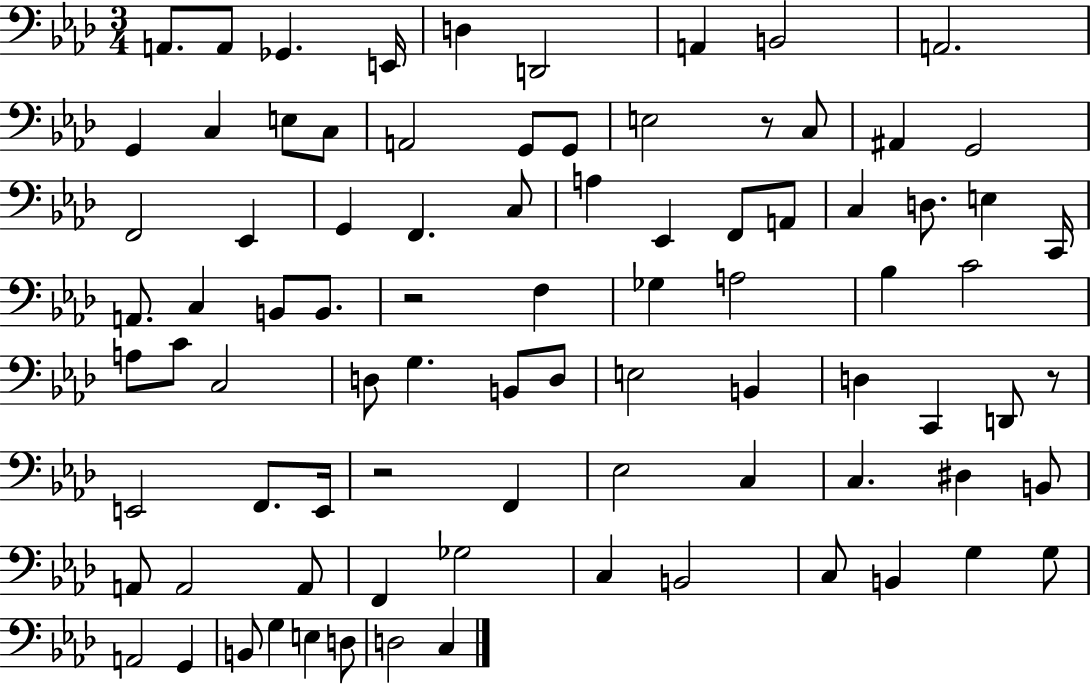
{
  \clef bass
  \numericTimeSignature
  \time 3/4
  \key aes \major
  a,8. a,8 ges,4. e,16 | d4 d,2 | a,4 b,2 | a,2. | \break g,4 c4 e8 c8 | a,2 g,8 g,8 | e2 r8 c8 | ais,4 g,2 | \break f,2 ees,4 | g,4 f,4. c8 | a4 ees,4 f,8 a,8 | c4 d8. e4 c,16 | \break a,8. c4 b,8 b,8. | r2 f4 | ges4 a2 | bes4 c'2 | \break a8 c'8 c2 | d8 g4. b,8 d8 | e2 b,4 | d4 c,4 d,8 r8 | \break e,2 f,8. e,16 | r2 f,4 | ees2 c4 | c4. dis4 b,8 | \break a,8 a,2 a,8 | f,4 ges2 | c4 b,2 | c8 b,4 g4 g8 | \break a,2 g,4 | b,8 g4 e4 d8 | d2 c4 | \bar "|."
}